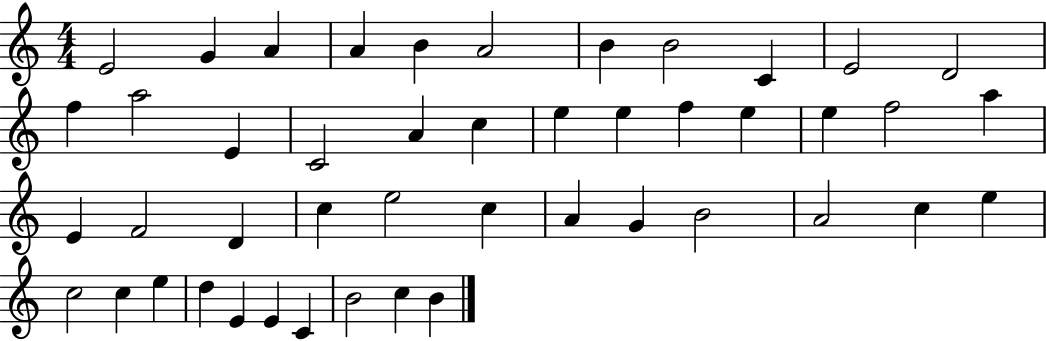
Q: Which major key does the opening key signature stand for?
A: C major